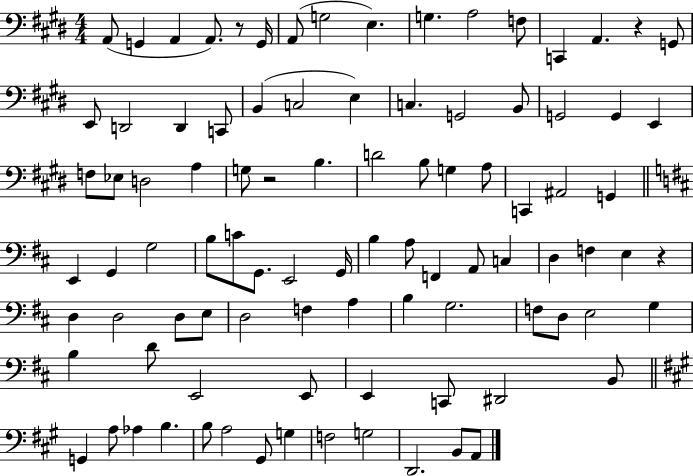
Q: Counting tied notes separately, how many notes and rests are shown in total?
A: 94